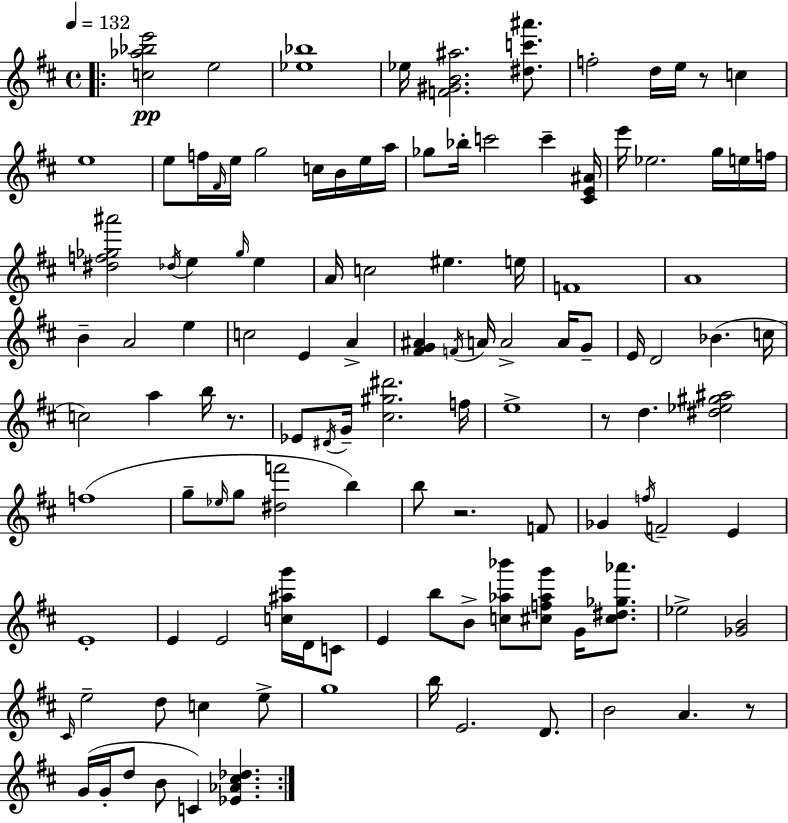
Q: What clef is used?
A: treble